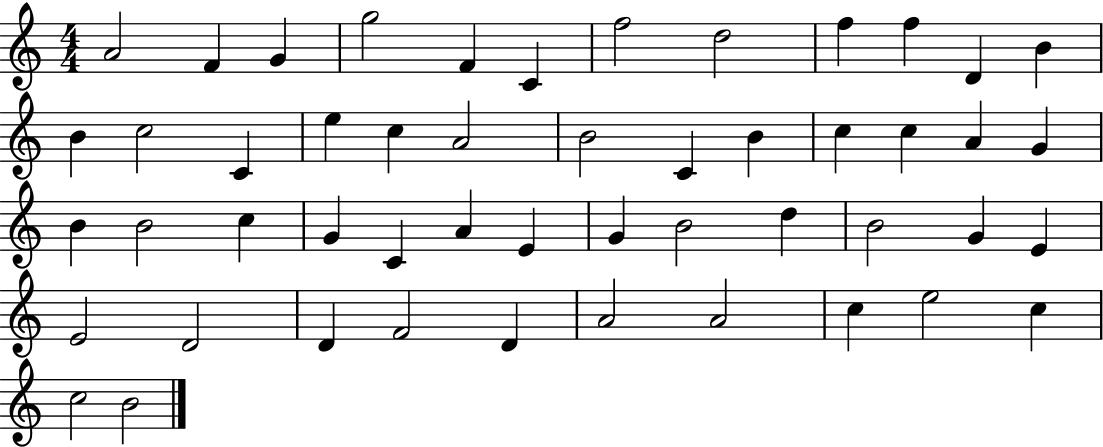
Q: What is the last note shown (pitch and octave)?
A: B4